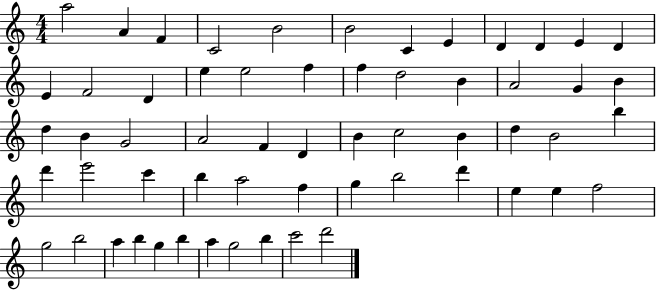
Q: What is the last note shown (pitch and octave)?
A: D6